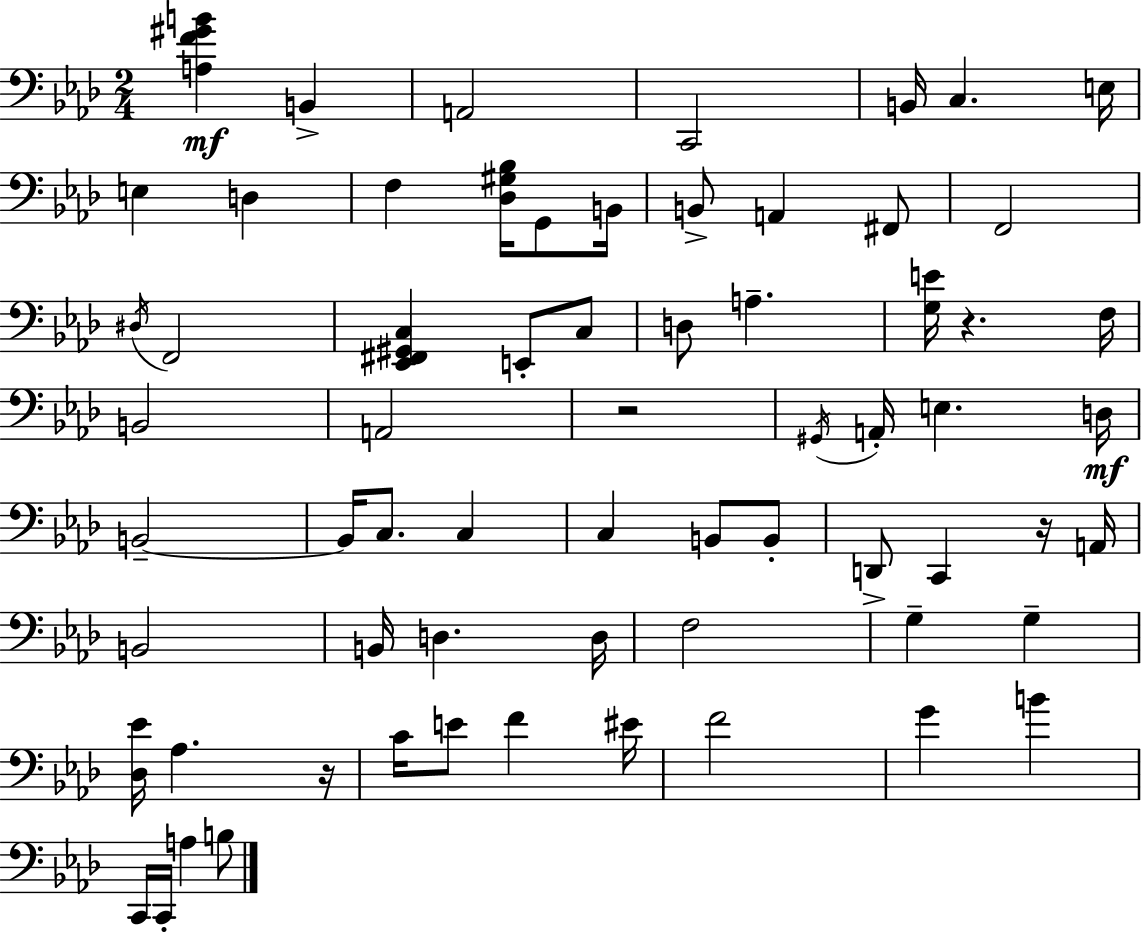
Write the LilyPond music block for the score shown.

{
  \clef bass
  \numericTimeSignature
  \time 2/4
  \key f \minor
  <a f' gis' b'>4\mf b,4-> | a,2 | c,2 | b,16 c4. e16 | \break e4 d4 | f4 <des gis bes>16 g,8 b,16 | b,8-> a,4 fis,8 | f,2 | \break \acciaccatura { dis16 } f,2 | <ees, fis, gis, c>4 e,8-. c8 | d8 a4.-- | <g e'>16 r4. f16 | \break b,2 | a,2 | r2 | \acciaccatura { gis,16 } a,16-. e4. d16\mf | \break b,2--~ | b,16 c8. c4 | c4 b,8 b,8-. | d,8-> c,4 r16 a,16 | \break b,2 | b,16 d4. d16 | f2 | g4-- g4-- | \break <des ees'>16 aes4. r16 | c'16 e'8 f'4 eis'16 | f'2 | g'4 b'4 | \break c,16 c,16-. a4 b8 | \bar "|."
}